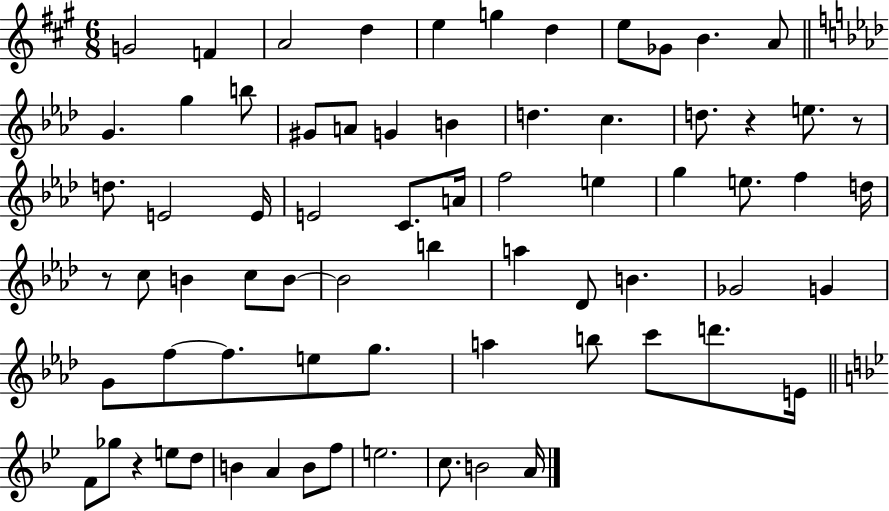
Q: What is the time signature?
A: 6/8